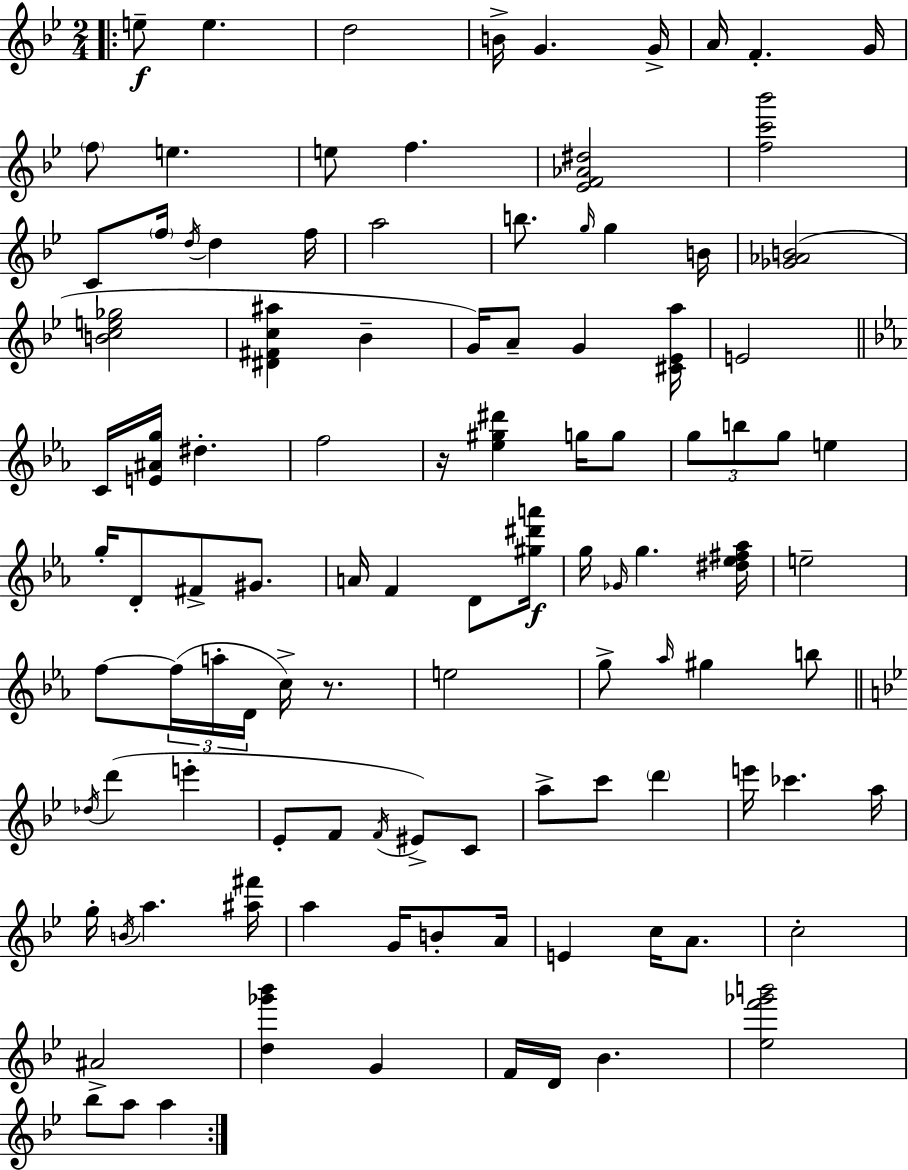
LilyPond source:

{
  \clef treble
  \numericTimeSignature
  \time 2/4
  \key bes \major
  \repeat volta 2 { \bar ".|:" e''8--\f e''4. | d''2 | b'16-> g'4. g'16-> | a'16 f'4.-. g'16 | \break \parenthesize f''8 e''4. | e''8 f''4. | <ees' f' aes' dis''>2 | <f'' c''' bes'''>2 | \break c'8 \parenthesize f''16 \acciaccatura { d''16 } d''4 f''16 | a''2 | b''8. \grace { g''16 } g''4 b'16 | <ges' aes' b'>2( | \break <b' c'' e'' ges''>2 | <dis' fis' c'' ais''>4 bes'4-- | g'16) a'8-- g'4 <cis' ees' a''>16 | e'2 | \break \bar "||" \break \key c \minor c'16 <e' ais' g''>16 dis''4.-. | f''2 | r16 <ees'' gis'' dis'''>4 g''16 g''8 | \tuplet 3/2 { g''8 b''8 g''8 } e''4 | \break g''16-. d'8-. fis'8-> gis'8. | a'16 f'4 d'8 <gis'' dis''' a'''>16\f | g''16 \grace { ges'16 } g''4. <dis'' ees'' fis'' aes''>16 | e''2-- | \break f''8~ \tuplet 3/2 { f''16( a''16-. d'16 } c''16->) r8. | e''2 | g''8-> \grace { aes''16 } gis''4 b''8 | \bar "||" \break \key bes \major \acciaccatura { des''16 } d'''4( e'''4-. | ees'8-. f'8 \acciaccatura { f'16 }) eis'8-> c'8 | a''8-> c'''8 \parenthesize d'''4 | e'''16 ces'''4. a''16 | \break g''16-. \acciaccatura { b'16 } a''4. <ais'' fis'''>16 | a''4 g'16 b'8-. a'16 | e'4 c''16 a'8. | c''2-. | \break ais'2-> | <d'' ges''' bes'''>4 g'4 | f'16 d'16 bes'4. | <ees'' f''' ges''' b'''>2 | \break bes''8 a''8 a''4 | }
}